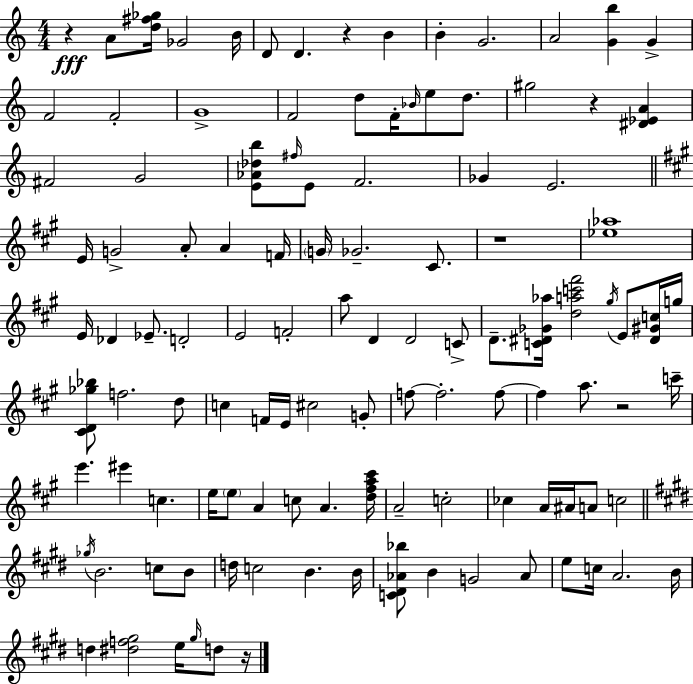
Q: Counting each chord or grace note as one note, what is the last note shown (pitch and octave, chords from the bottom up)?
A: D5